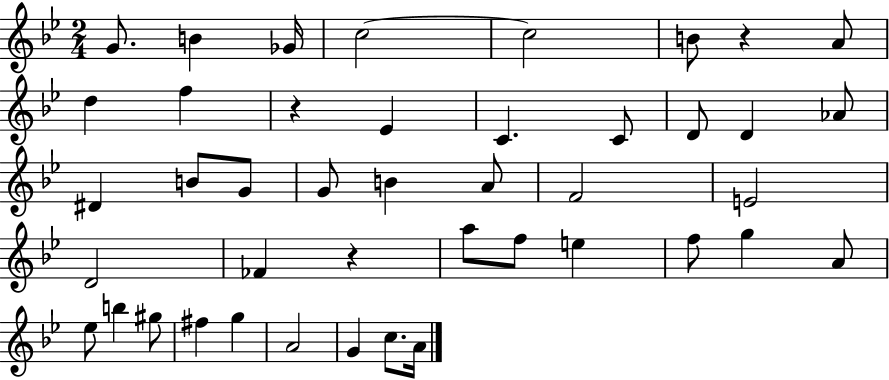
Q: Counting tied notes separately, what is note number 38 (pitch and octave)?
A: G4